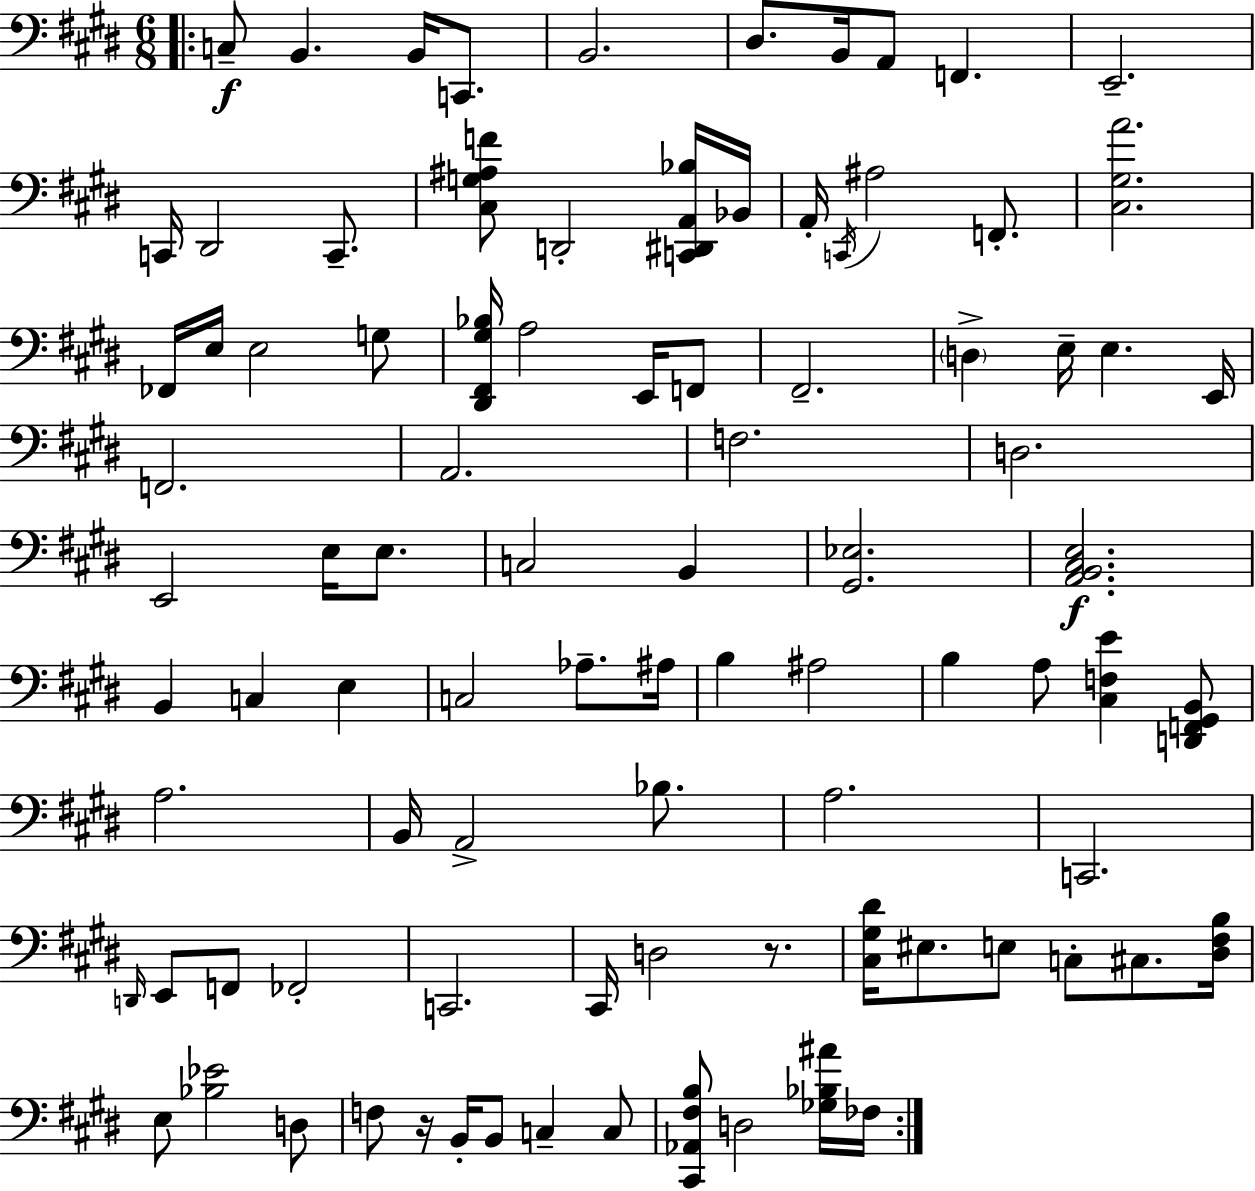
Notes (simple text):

C3/e B2/q. B2/s C2/e. B2/h. D#3/e. B2/s A2/e F2/q. E2/h. C2/s D#2/h C2/e. [C#3,G3,A#3,F4]/e D2/h [C2,D#2,A2,Bb3]/s Bb2/s A2/s {C2/s} A#3/h F2/e. [C#3,G#3,A4]/h. Fb2/s E3/s E3/h G3/e [D#2,F#2,G#3,Bb3]/s A3/h E2/s F2/e F#2/h. D3/q E3/s E3/q. E2/s F2/h. A2/h. F3/h. D3/h. E2/h E3/s E3/e. C3/h B2/q [G#2,Eb3]/h. [A2,B2,C#3,E3]/h. B2/q C3/q E3/q C3/h Ab3/e. A#3/s B3/q A#3/h B3/q A3/e [C#3,F3,E4]/q [D2,F2,G#2,B2]/e A3/h. B2/s A2/h Bb3/e. A3/h. C2/h. {D2/s} E2/e F2/e Fb2/h C2/h. C#2/s D3/h R/e. [C#3,G#3,D#4]/s E#3/e. E3/e C3/e C#3/e. [D#3,F#3,B3]/s E3/e [Bb3,Eb4]/h D3/e F3/e R/s B2/s B2/e C3/q C3/e [C#2,Ab2,F#3,B3]/e D3/h [Gb3,Bb3,A#4]/s Fb3/s